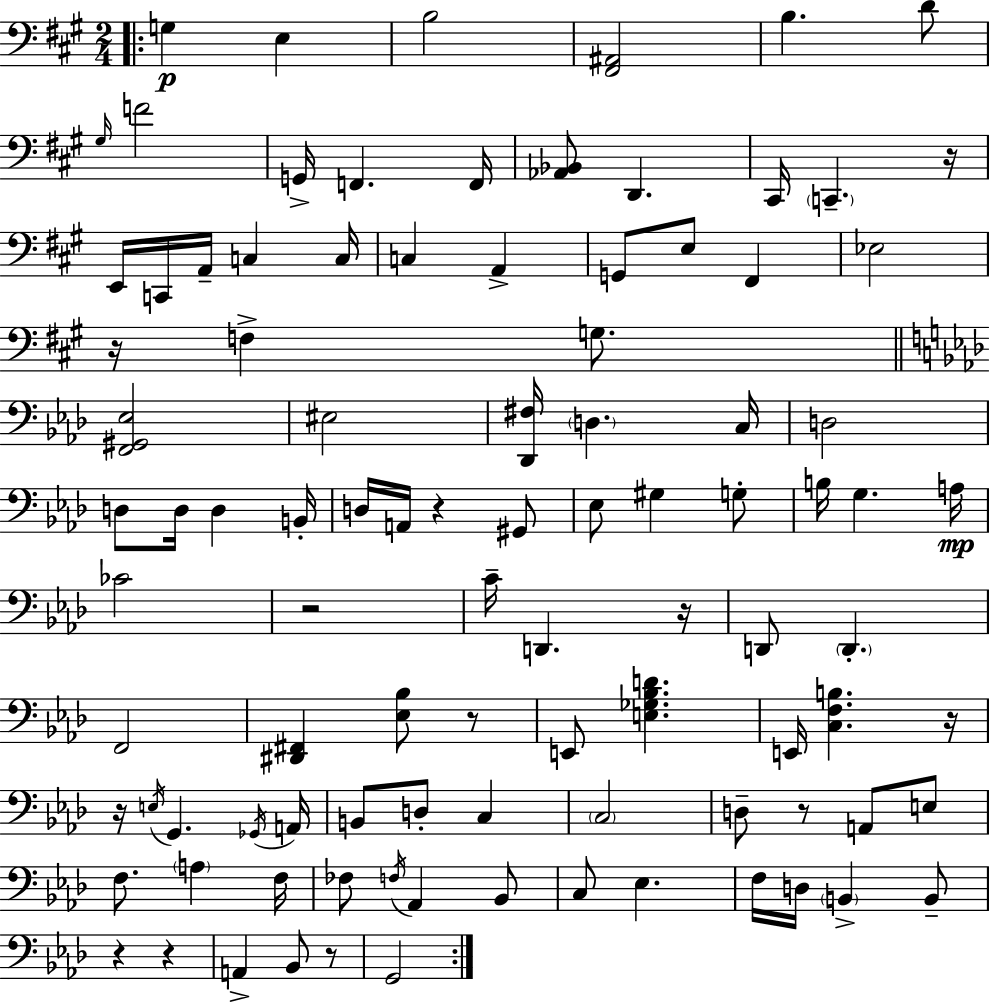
{
  \clef bass
  \numericTimeSignature
  \time 2/4
  \key a \major
  \repeat volta 2 { \bar ".|:" g4\p e4 | b2 | <fis, ais,>2 | b4. d'8 | \break \grace { gis16 } f'2 | g,16-> f,4. f,16 | <aes, bes,>8 d,4. | cis,16 \parenthesize c,4.-- r16 | \break e,16 c,16 a,16-- c4 c16 | c4 a,4-> | g,8 e8 fis,4 | ees2 | \break r16 f4-> g8. | \bar "||" \break \key aes \major <f, gis, ees>2 | eis2 | <des, fis>16 \parenthesize d4. c16 | d2 | \break d8 d16 d4 b,16-. | d16 a,16 r4 gis,8 | ees8 gis4 g8-. | b16 g4. a16\mp | \break ces'2 | r2 | c'16-- d,4. r16 | d,8 \parenthesize d,4.-. | \break f,2 | <dis, fis,>4 <ees bes>8 r8 | e,8 <e ges bes d'>4. | e,16 <c f b>4. r16 | \break r16 \acciaccatura { e16 } g,4. \acciaccatura { ges,16 } a,16 | b,8 d8-. c4 | \parenthesize c2 | d8-- r8 a,8 e8 | \break f8. \parenthesize a4 f16 | fes8 \acciaccatura { f16 } aes,4 bes,8 | c8 ees4. | f16 d16 \parenthesize b,4-> b,8-- | \break r4 r4 | a,4-> bes,8 r8 | g,2 | }
}